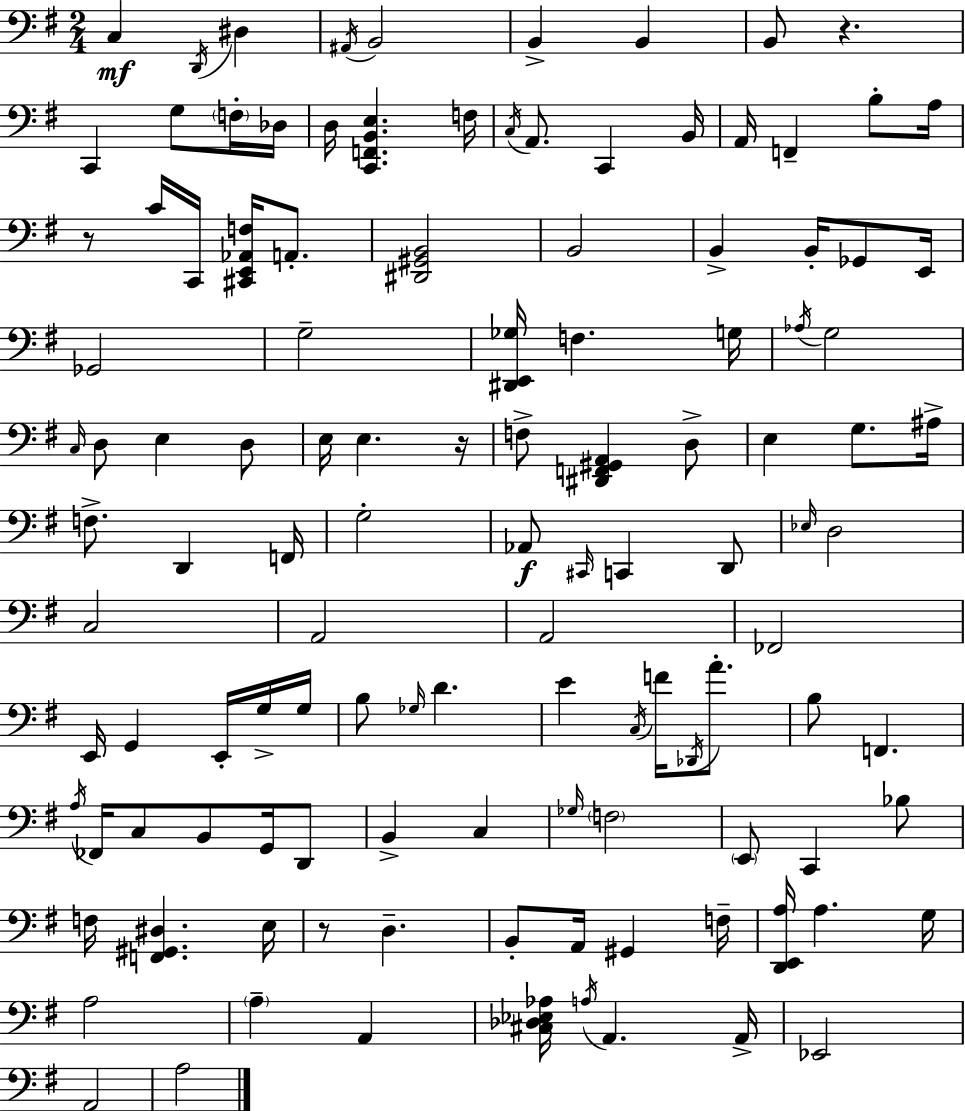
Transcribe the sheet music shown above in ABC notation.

X:1
T:
M:2/4
L:1/8
K:G clef=bass
!mf!C,2 {/D,,/2} ^D,2 | {/^A,,/2} B,,4 | !accent!B,,2 B,,2 | B,, z3 |
C,,2 G, .=F,/2 _D,/2 | D,/2 [C,,=F,,B,,E,]3 =F,/2 | {/C,/2} A,,3/2 C,,2 B,,/2 | A,,/2 !tenuto!=F,,2 .B, A,/2 |
z C/2 C,,/2 [^C,,E,,_A,,=F,]/2 .=A,,3/2 | [^D,,^G,,B,,]4 | B,,4 | !accent!B,,2 .B,,/2 _G,, E,,/2 |
_G,,4 | !tenuto!G,4 | [^D,,E,,_G,]/2 =F,3 =G,/2 | {/_A,/2} G,4 |
{C,/2} D, E,2 D, | E,/2 E,3 z/2 | !accent!=F, [^D,,=F,,^G,,A,,]2 !accent!=D, | E,2 G,3/2 !accent!^A,/2 |
!accent!=F,3/2 D,,2 =F,,/2 | .G,4 | !f!_A,, {^C,,/2} =C,,2 D,, | {_E,/2} D,4 |
C,4 | A,,4 | A,,4 | _F,,4 |
E,,/2 G,,2 .E,,/2 !accent!G,/2 G,/2 | B, {_G,/2} D3 | E2 {/C,/2} =F/2 {/_D,,/2} .A3/2 | B, =F,,3 |
{/A,/2} _F,,/2 C, B,, G,,/2 D,, | !accent!B,,2 C,2 | {_G,/2} =F,4 | E,, C,,2 _B, |
=F,/2 [=F,,^G,,^D,]3 E,/2 | z !tenuto!D,3 | .B,, A,,/2 ^G,,2 !tenuto!=F,/2 | [D,,E,,A,]/2 A,3 G,/2 |
A,4 | !tenuto!A,2 A,,2 | [^C,_D,_E,_A,]/2 {/=A,/2} =A,,3 !accent!=A,,/2 | _E,,4 |
A,,4 | A,4 |]